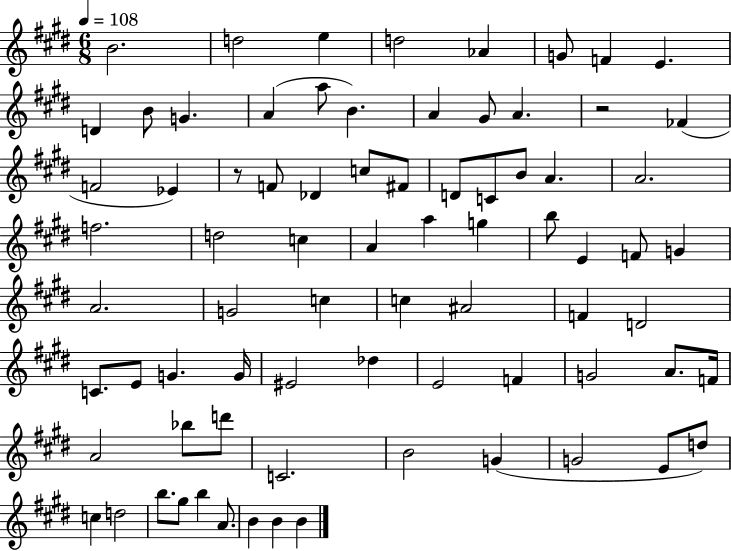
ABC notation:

X:1
T:
M:6/8
L:1/8
Q:1/4=108
K:E
B6 | =d4 e2 | =d4 _A2 | =G =F2 E3 |
=D2 B =G3 | (A2 a B3) | A2 G A3 | z4 (_F2 |
=F4 _E2) | z =F _D2 =c ^F | =D =C B A3 | A6 |
=f6 | =d4 =c2 | A2 a2 =g2 | b E2 =F =G2 |
A6 | =G4 =c2 | =c2 ^A4 | =F2 =D4 |
=C3/2 E =G3 =G/2 | ^E4 _d2 | E4 =F2 | =G4 A3/2 =F/2 |
A4 _b =d' | =C6 | B4 (=G2 | =G4 E =d) |
=c2 =d4 | b3/2 g b2 A3/2 | B2 B2 B2 |]